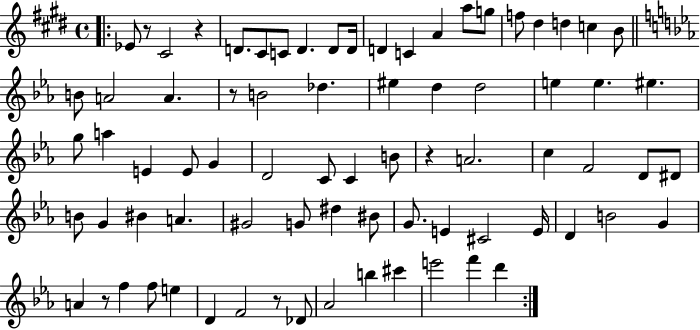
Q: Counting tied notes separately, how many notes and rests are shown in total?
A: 77